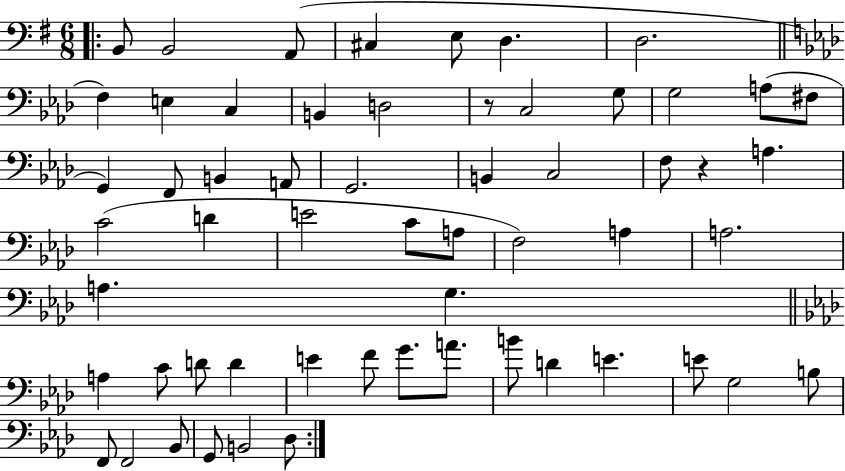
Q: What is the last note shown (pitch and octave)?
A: Db3